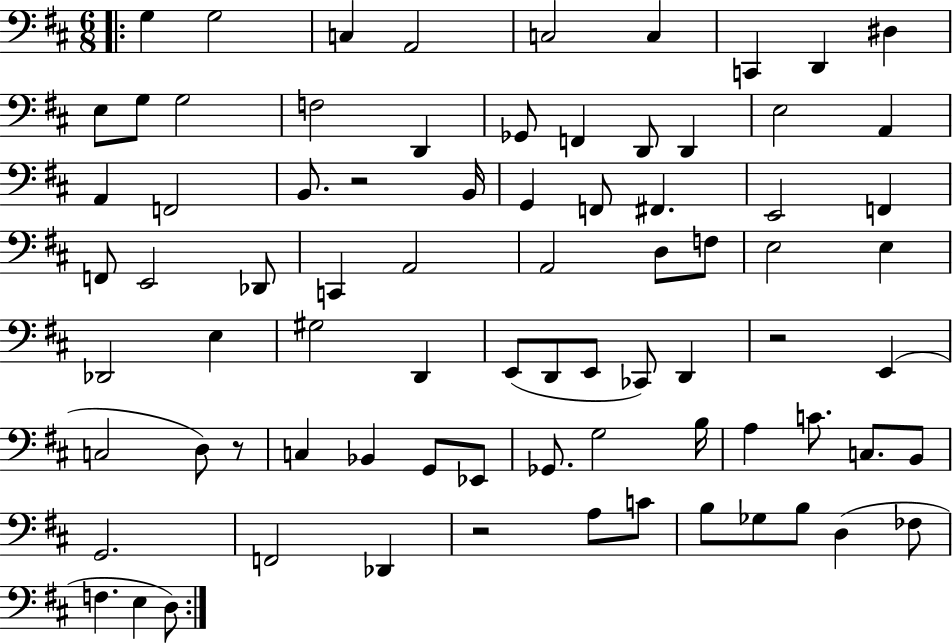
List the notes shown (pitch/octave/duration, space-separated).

G3/q G3/h C3/q A2/h C3/h C3/q C2/q D2/q D#3/q E3/e G3/e G3/h F3/h D2/q Gb2/e F2/q D2/e D2/q E3/h A2/q A2/q F2/h B2/e. R/h B2/s G2/q F2/e F#2/q. E2/h F2/q F2/e E2/h Db2/e C2/q A2/h A2/h D3/e F3/e E3/h E3/q Db2/h E3/q G#3/h D2/q E2/e D2/e E2/e Cb2/e D2/q R/h E2/q C3/h D3/e R/e C3/q Bb2/q G2/e Eb2/e Gb2/e. G3/h B3/s A3/q C4/e. C3/e. B2/e G2/h. F2/h Db2/q R/h A3/e C4/e B3/e Gb3/e B3/e D3/q Fb3/e F3/q. E3/q D3/e